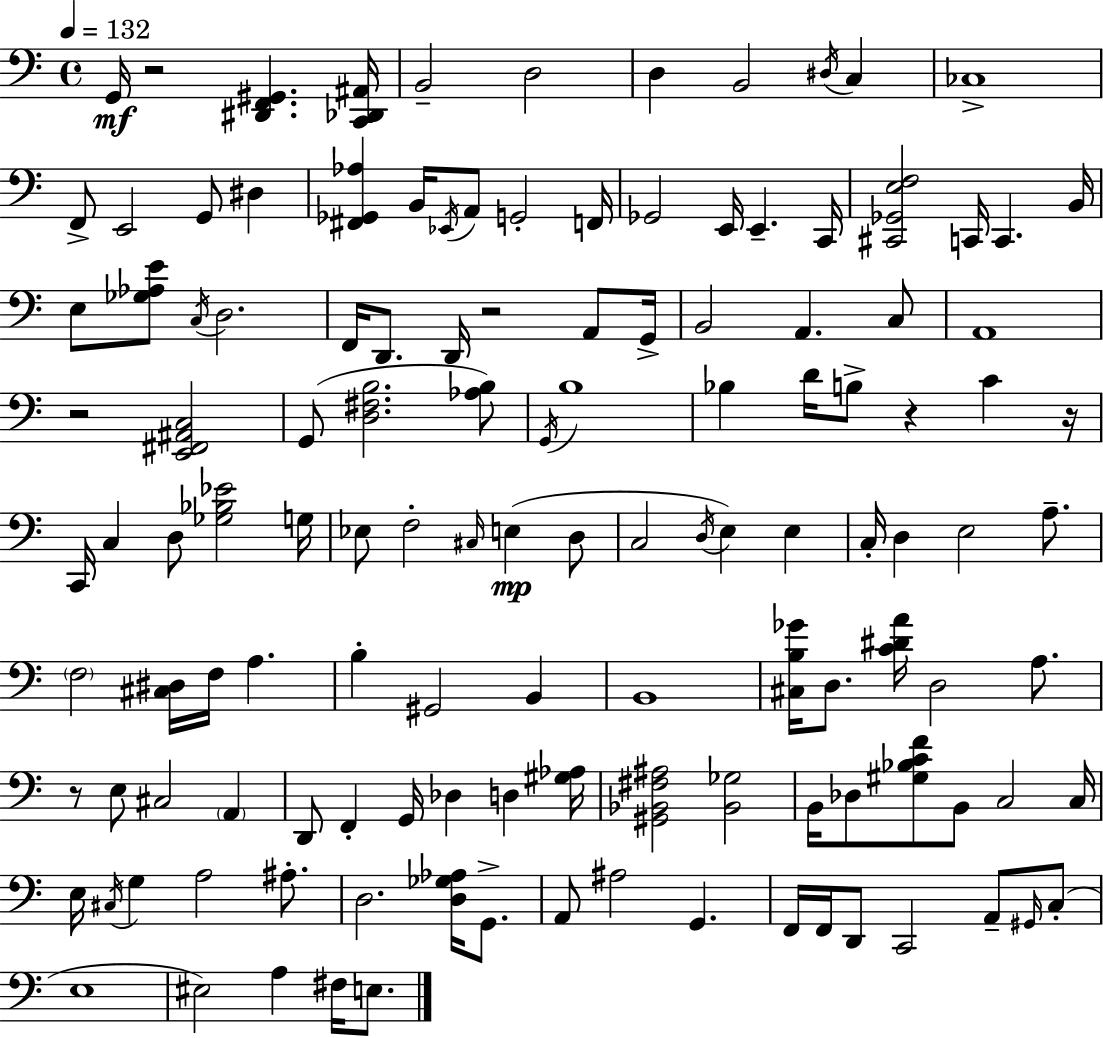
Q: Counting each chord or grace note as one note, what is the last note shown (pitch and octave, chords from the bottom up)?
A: E3